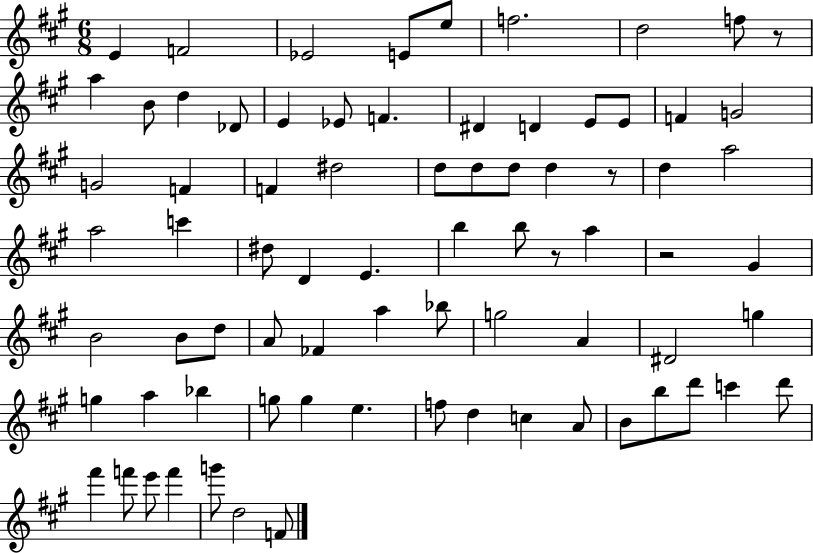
E4/q F4/h Eb4/h E4/e E5/e F5/h. D5/h F5/e R/e A5/q B4/e D5/q Db4/e E4/q Eb4/e F4/q. D#4/q D4/q E4/e E4/e F4/q G4/h G4/h F4/q F4/q D#5/h D5/e D5/e D5/e D5/q R/e D5/q A5/h A5/h C6/q D#5/e D4/q E4/q. B5/q B5/e R/e A5/q R/h G#4/q B4/h B4/e D5/e A4/e Fb4/q A5/q Bb5/e G5/h A4/q D#4/h G5/q G5/q A5/q Bb5/q G5/e G5/q E5/q. F5/e D5/q C5/q A4/e B4/e B5/e D6/e C6/q D6/e F#6/q F6/e E6/e F6/q G6/e D5/h F4/e